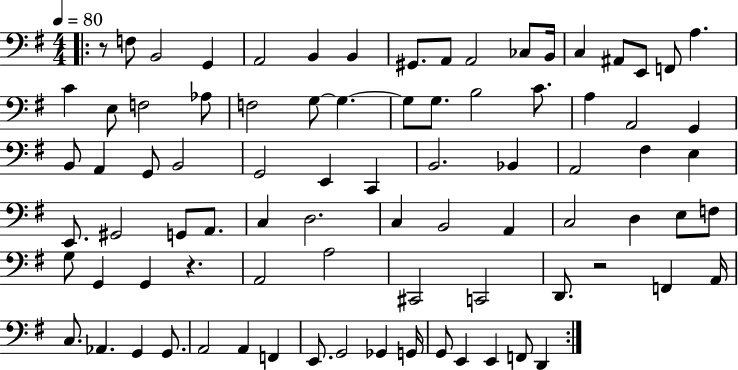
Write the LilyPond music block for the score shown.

{
  \clef bass
  \numericTimeSignature
  \time 4/4
  \key g \major
  \tempo 4 = 80
  \repeat volta 2 { \bar ".|:" r8 f8 b,2 g,4 | a,2 b,4 b,4 | gis,8. a,8 a,2 ces8 b,16 | c4 ais,8 e,8 f,8 a4. | \break c'4 e8 f2 aes8 | f2 g8~ g4.~ | g8 g8. b2 c'8. | a4 a,2 g,4 | \break b,8 a,4 g,8 b,2 | g,2 e,4 c,4 | b,2. bes,4 | a,2 fis4 e4 | \break e,8. gis,2 g,8 a,8. | c4 d2. | c4 b,2 a,4 | c2 d4 e8 f8 | \break g8 g,4 g,4 r4. | a,2 a2 | cis,2 c,2 | d,8. r2 f,4 a,16 | \break c8. aes,4. g,4 g,8. | a,2 a,4 f,4 | e,8. g,2 ges,4 g,16 | g,8 e,4 e,4 f,8 d,4 | \break }
}